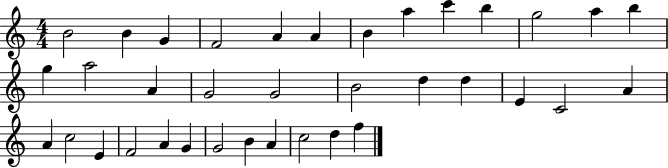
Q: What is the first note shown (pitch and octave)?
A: B4